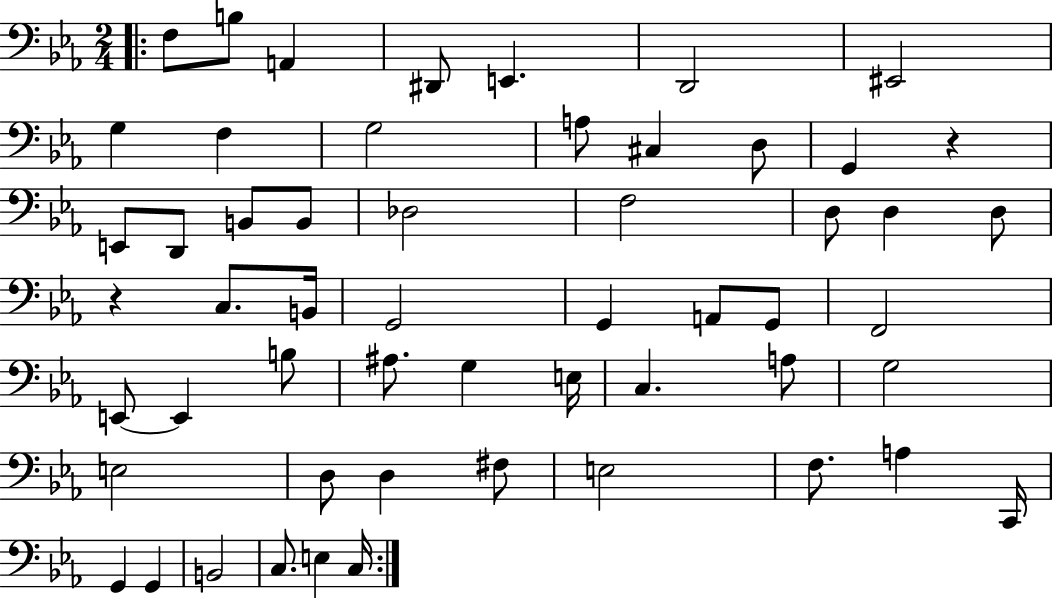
X:1
T:
M:2/4
L:1/8
K:Eb clef=bass
|: F, =B, =A,,2 | ^D,, =E,,3 | D,,4 | ^E,,4 |
G,2 F,2 | G,4 | =A, ^C,2 D, | G,,2 z2 |
=E,, D,, =B,, =B,, | _D,4 | F,4 | D, D,2 D, |
z2 C,3/2 =B,,/2 | G,,4 | G,,2 =A,, G,, | F,,4 |
=E,,- =E,,2 =B, | ^A,3/2 G,2 =E,/2 | C,3 =A, | G,4 |
=E,4 | D, D,2 ^F, | =E,4 | F,3/2 =A,2 C,,/2 |
G,,2 G,,2 | =B,,4 | C,3/2 =E,2 C,/2 :|